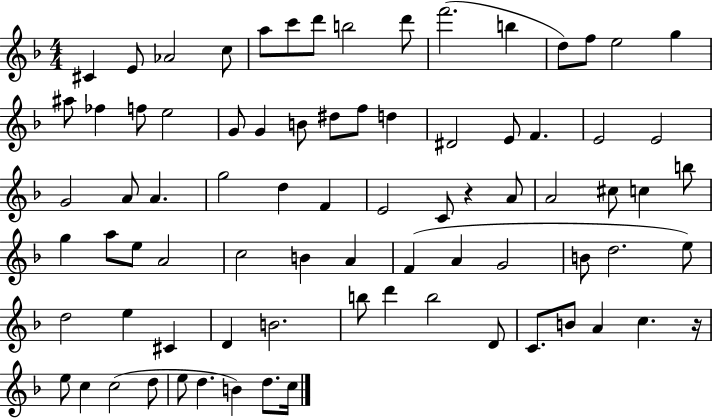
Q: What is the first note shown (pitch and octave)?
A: C#4